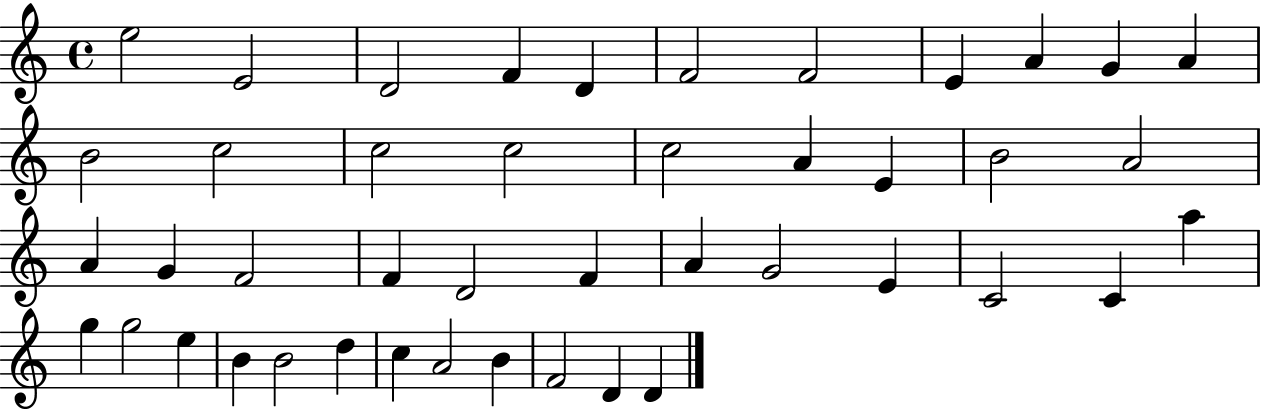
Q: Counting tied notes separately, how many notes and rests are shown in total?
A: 44